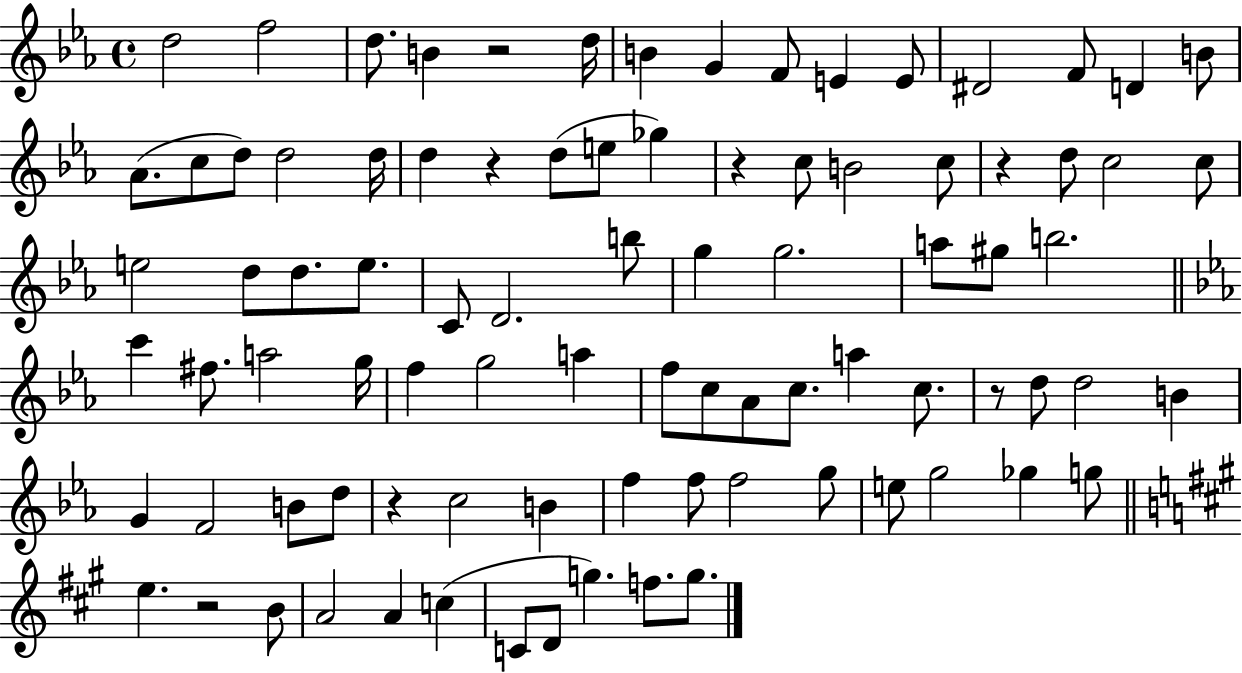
D5/h F5/h D5/e. B4/q R/h D5/s B4/q G4/q F4/e E4/q E4/e D#4/h F4/e D4/q B4/e Ab4/e. C5/e D5/e D5/h D5/s D5/q R/q D5/e E5/e Gb5/q R/q C5/e B4/h C5/e R/q D5/e C5/h C5/e E5/h D5/e D5/e. E5/e. C4/e D4/h. B5/e G5/q G5/h. A5/e G#5/e B5/h. C6/q F#5/e. A5/h G5/s F5/q G5/h A5/q F5/e C5/e Ab4/e C5/e. A5/q C5/e. R/e D5/e D5/h B4/q G4/q F4/h B4/e D5/e R/q C5/h B4/q F5/q F5/e F5/h G5/e E5/e G5/h Gb5/q G5/e E5/q. R/h B4/e A4/h A4/q C5/q C4/e D4/e G5/q. F5/e. G5/e.